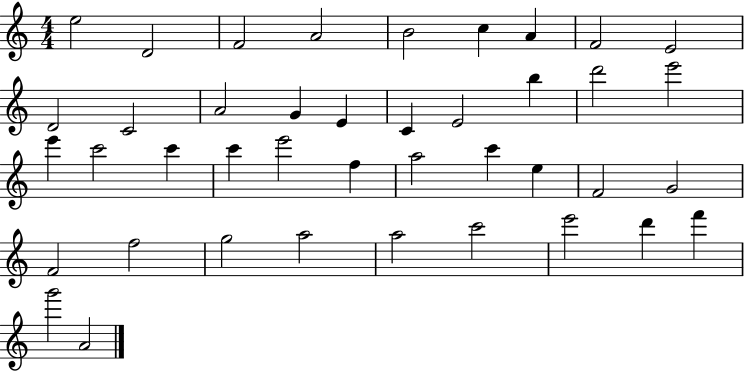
E5/h D4/h F4/h A4/h B4/h C5/q A4/q F4/h E4/h D4/h C4/h A4/h G4/q E4/q C4/q E4/h B5/q D6/h E6/h E6/q C6/h C6/q C6/q E6/h F5/q A5/h C6/q E5/q F4/h G4/h F4/h F5/h G5/h A5/h A5/h C6/h E6/h D6/q F6/q G6/h A4/h